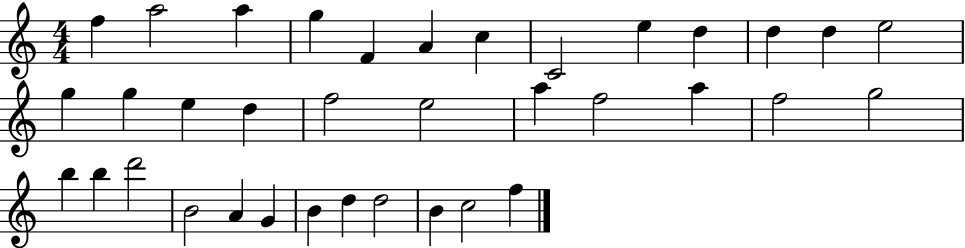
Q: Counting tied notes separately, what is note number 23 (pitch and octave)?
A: F5